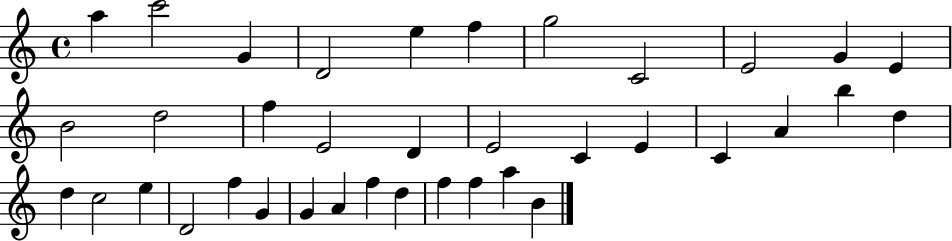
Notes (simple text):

A5/q C6/h G4/q D4/h E5/q F5/q G5/h C4/h E4/h G4/q E4/q B4/h D5/h F5/q E4/h D4/q E4/h C4/q E4/q C4/q A4/q B5/q D5/q D5/q C5/h E5/q D4/h F5/q G4/q G4/q A4/q F5/q D5/q F5/q F5/q A5/q B4/q